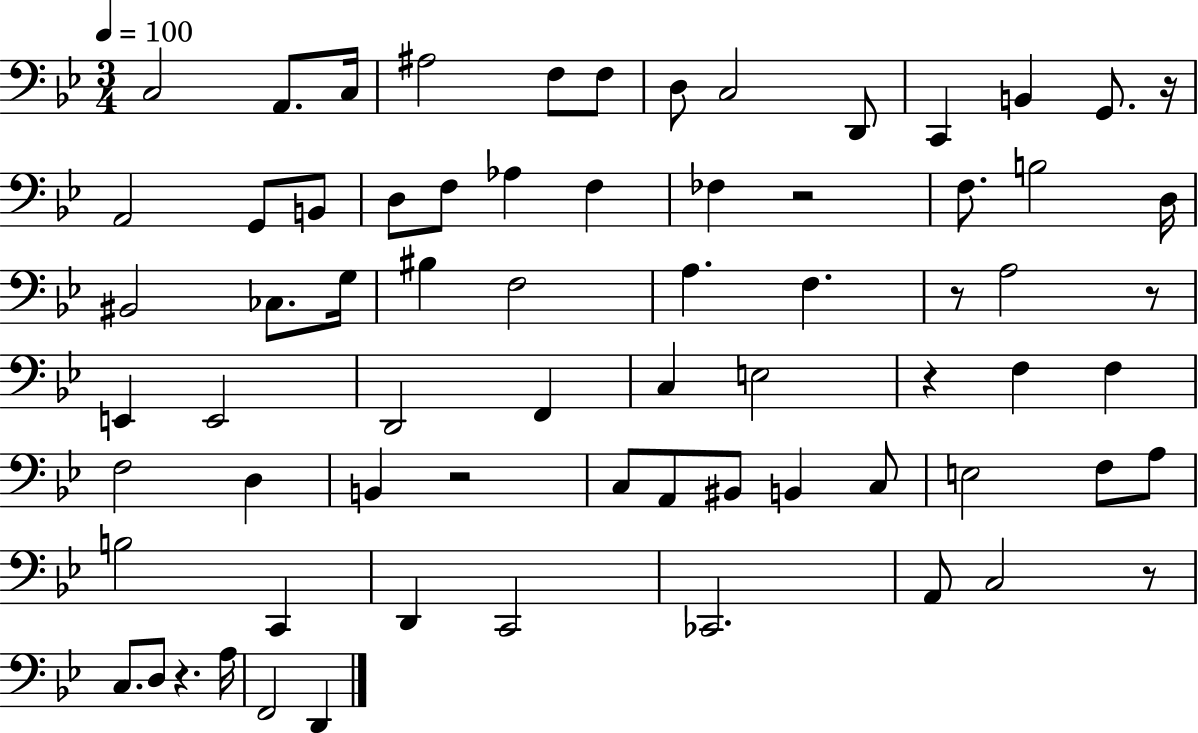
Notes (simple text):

C3/h A2/e. C3/s A#3/h F3/e F3/e D3/e C3/h D2/e C2/q B2/q G2/e. R/s A2/h G2/e B2/e D3/e F3/e Ab3/q F3/q Fb3/q R/h F3/e. B3/h D3/s B#2/h Cb3/e. G3/s B#3/q F3/h A3/q. F3/q. R/e A3/h R/e E2/q E2/h D2/h F2/q C3/q E3/h R/q F3/q F3/q F3/h D3/q B2/q R/h C3/e A2/e B#2/e B2/q C3/e E3/h F3/e A3/e B3/h C2/q D2/q C2/h Cb2/h. A2/e C3/h R/e C3/e. D3/e R/q. A3/s F2/h D2/q